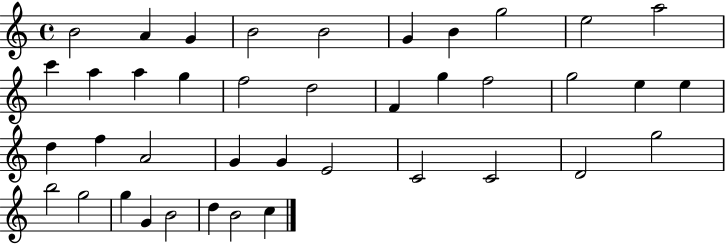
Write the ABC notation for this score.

X:1
T:
M:C
L:1/8
K:C
B4 A2 G2 | B4 B4 | G2 B2 g4 | e4 a4 |
c'2 a2 a2 g2 | f4 d4 | F2 g2 f4 | g4 e2 e2 |
d2 f2 A4 | G2 G2 E4 | C4 C4 | D4 g4 |
b4 g4 | g2 G2 B4 | d2 B4 c2 |]